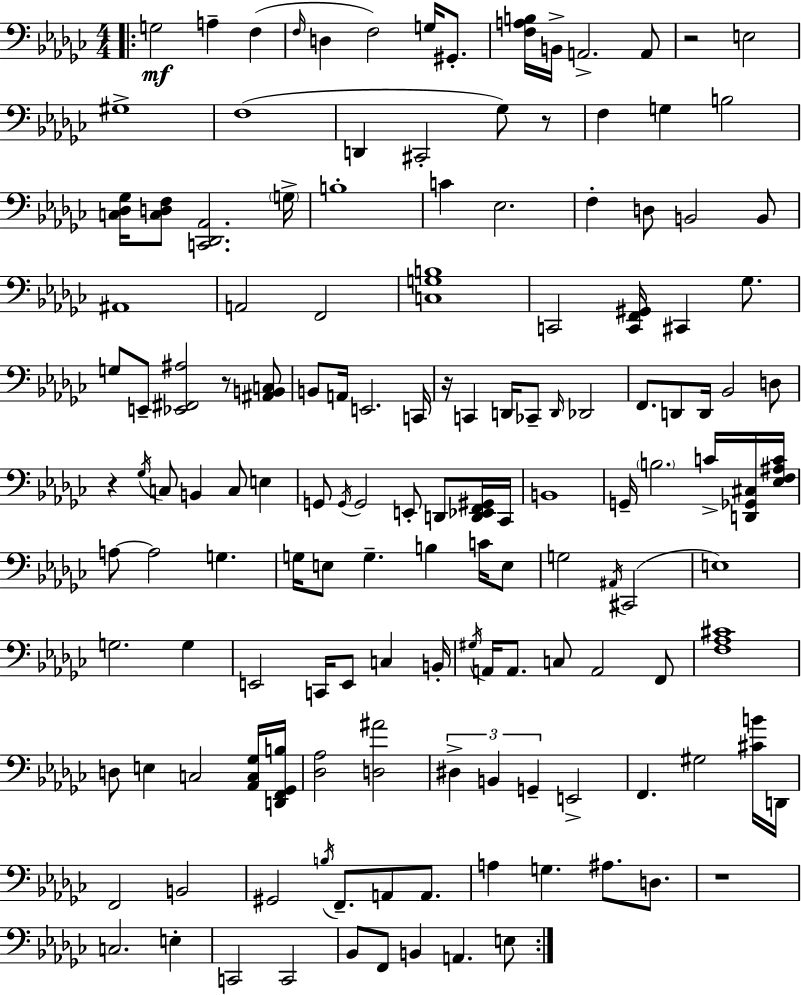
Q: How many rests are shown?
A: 6